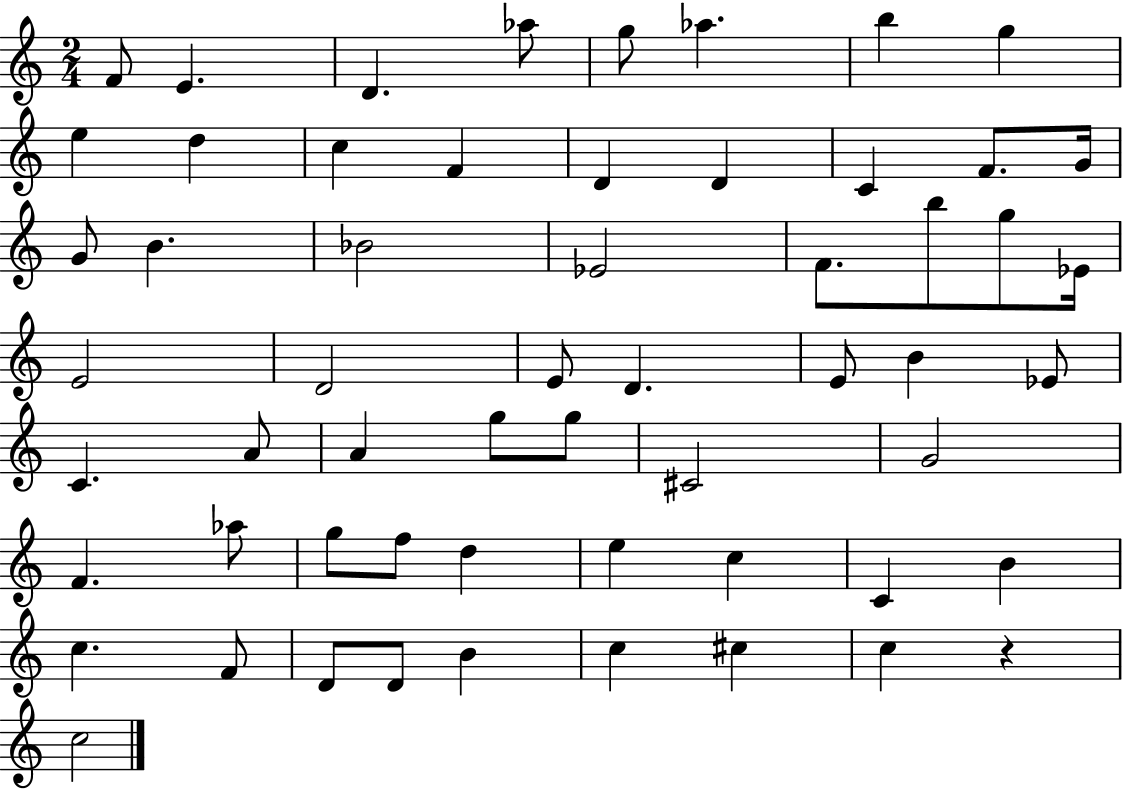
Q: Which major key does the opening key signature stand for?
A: C major